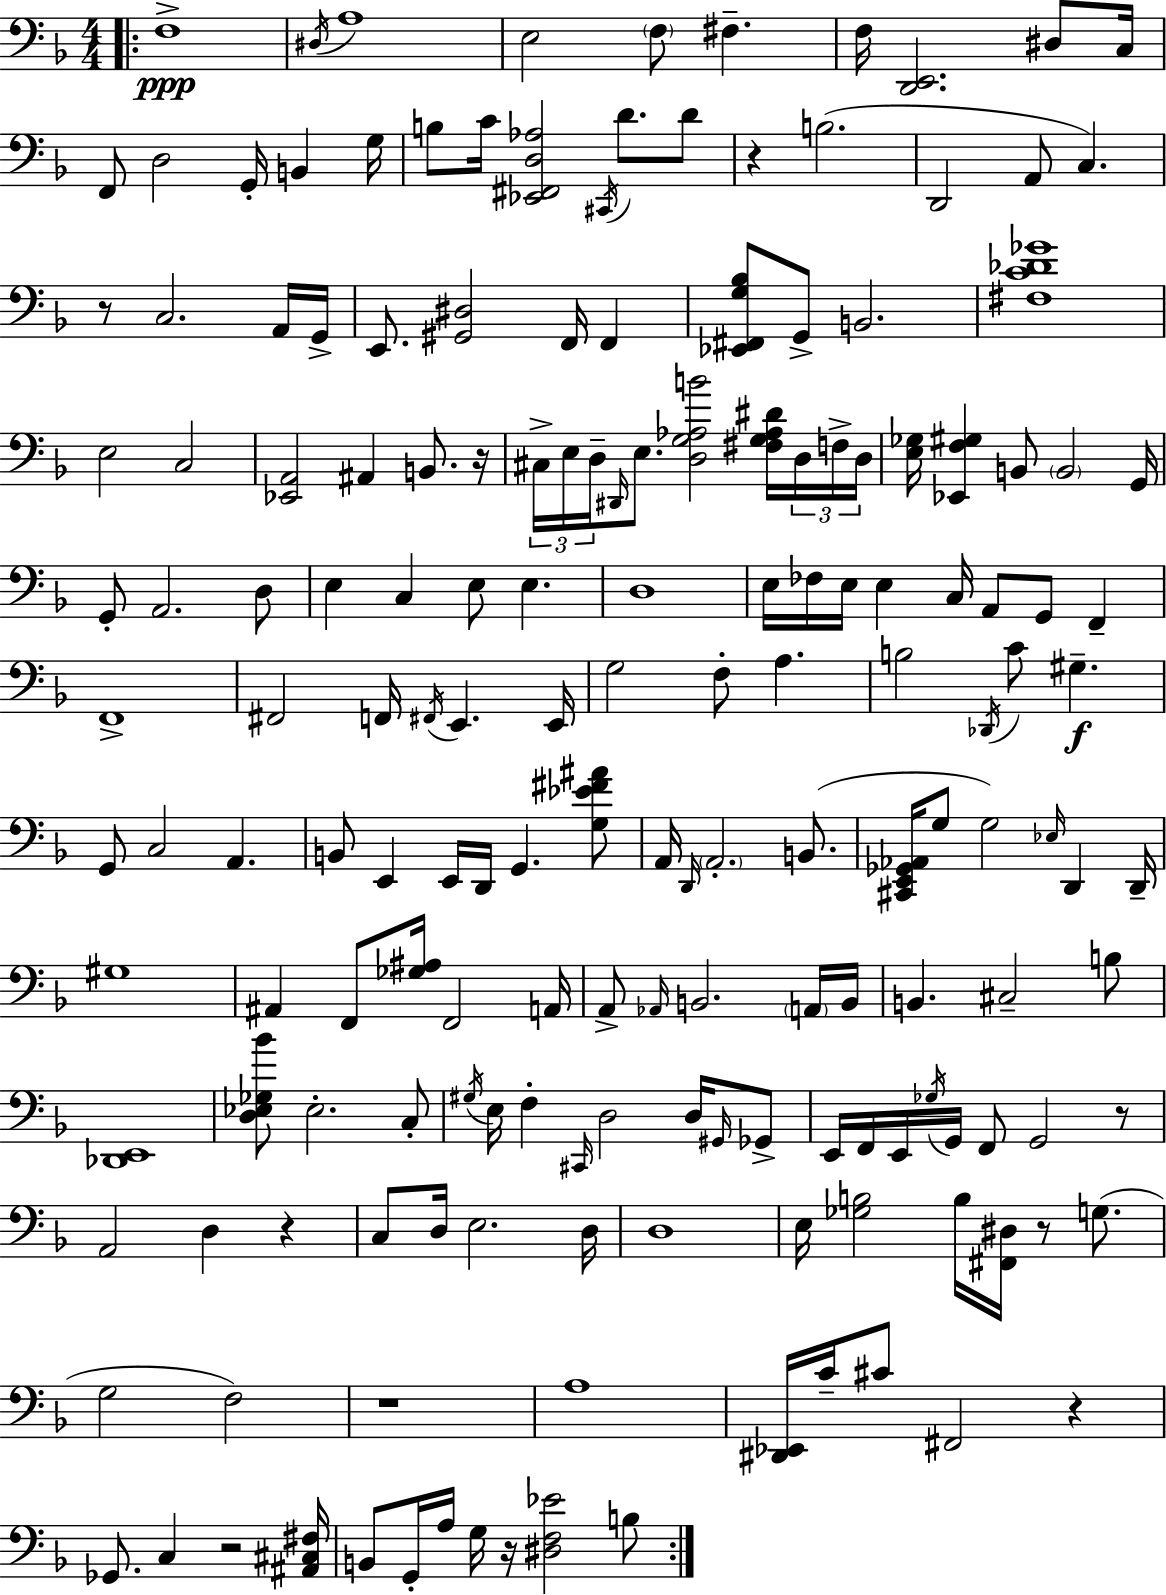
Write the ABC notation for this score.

X:1
T:
M:4/4
L:1/8
K:F clef=bass
|: !ppp!!accent!F,8 | {/^D,/2} A,8 | E,4 F, !tenuto!^F,3 | F,/2 [D,,E,,]6 ^D, C,/2 |
F,, D,4 .G,,/2 =B,,2 G,/2 | =B, C/2 [_E,,^F,,D,_A,]4 {/^C,,/2} D3/2 D | z2 (=B,6 | D,,4 A,, C,3) |
z C,6 A,,/2 !accent!G,,/2 | E,,3/2 [^G,,^D,]4 F,,/2 F,,2 | [_E,,^F,,G,B,] !accent!G,, =B,,6 | [^F,C_D_G]8 |
E,4 C,4 | [_E,,A,,]4 ^A,,2 =B,,3/2 z/2 | (3!accent!^C,/2 E,/2 !tenuto!D,/2 {^D,,/2} E,3/2 [=D,G,_A,=B]4 [^F,G,_A,^D]/2 (3=D,/2 !accent!=F,/2 =D,/2 | [E,_G,]/2 [_E,,F,^G,]2 =B,, =B,,4 =G,,/2 |
.G,, A,,6 D, | E,2 C,2 E, E,3 | D,8 | E,/2 _F,/2 E,/2 E,2 C,/2 A,, G,, !tenuto!=F,,2 |
!accent!F,,8 | ^F,,4 =F,,/2 {/^F,,/2} E,,3 E,,/2 | G,4 .F, A,3 | =B,4 {/_D,,/2} C !f!!tenuto!^G,3 |
G,, C,4 A,,3 | =B,, E,,2 E,,/2 D,,/2 G,,3 [G,_E^F^A] | A,,/2 {D,,/2} .A,,6 (=B,,3/2 | [^C,,E,,_G,,_A,,]/2 =G, =G,4) {_E,/2} D,,2 !tenuto!D,,/2 |
^G,8 | ^A,,2 F,, [_G,^A,]/2 F,,4 =A,,/2 | !accent!A,, {_A,,/2} =B,,6 =A,,/2 =B,,/2 | =B,,3 !tenuto!^C,4 =B, |
[_D,,E,,]8 | [D,_E,_G,B] ._E,6 .C, | {/^G,/2} E,/2 .F,2 {^C,,/2} D,4 D,/2 {^G,,/2} !accent!_G,, | E,,/2 F,,/2 E,,/2 {/_G,/2} =G,,/2 F,, =G,,4 z |
A,,4 D,2 z2 | C, D,/2 E,6 D,/2 | D,8 | E,/2 [_G,=B,]4 =B,/2 [^F,,^D,]/2 z (=G,3/2 |
G,4 F,4) | z8 | A,8 | [^D,,_E,,]/2 !tenuto!C/2 ^C ^F,,4 z2 |
_G,,3/2 C,2 z4 [^A,,^C,^F,]/2 | =B,, .G,,/2 A,/2 G,/2 z/2 [^D,F,_E]4 =B, :|